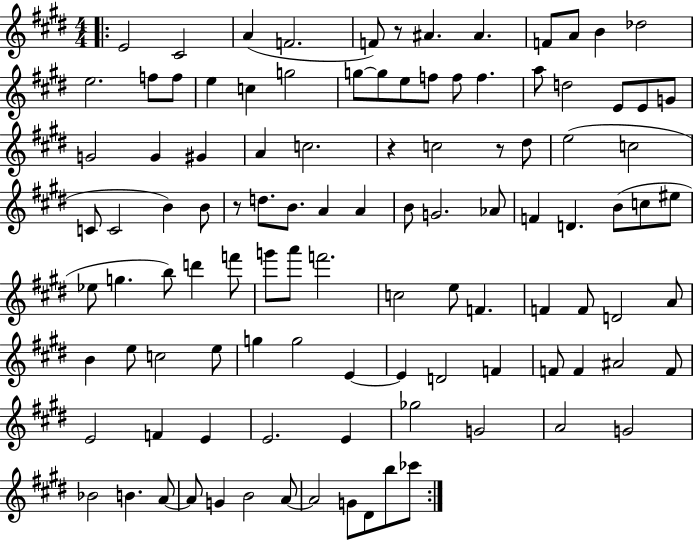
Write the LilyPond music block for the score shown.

{
  \clef treble
  \numericTimeSignature
  \time 4/4
  \key e \major
  \repeat volta 2 { \bar ".|:" e'2 cis'2 | a'4( f'2. | f'8) r8 ais'4. ais'4. | f'8 a'8 b'4 des''2 | \break e''2. f''8 f''8 | e''4 c''4 g''2 | g''8~ g''8 e''8 f''8 f''8 f''4. | a''8 d''2 e'8 e'8 g'8 | \break g'2 g'4 gis'4 | a'4 c''2. | r4 c''2 r8 dis''8 | e''2( c''2 | \break c'8 c'2 b'4) b'8 | r8 d''8. b'8. a'4 a'4 | b'8 g'2. aes'8 | f'4 d'4. b'8( c''8 eis''8 | \break ees''8 g''4. b''8) d'''4 f'''8 | g'''8 a'''8 f'''2. | c''2 e''8 f'4. | f'4 f'8 d'2 a'8 | \break b'4 e''8 c''2 e''8 | g''4 g''2 e'4~ | e'4 d'2 f'4 | f'8 f'4 ais'2 f'8 | \break e'2 f'4 e'4 | e'2. e'4 | ges''2 g'2 | a'2 g'2 | \break bes'2 b'4. a'8~ | a'8 g'4 b'2 a'8~ | a'2 g'8 dis'8 b''8 ces'''8 | }
}